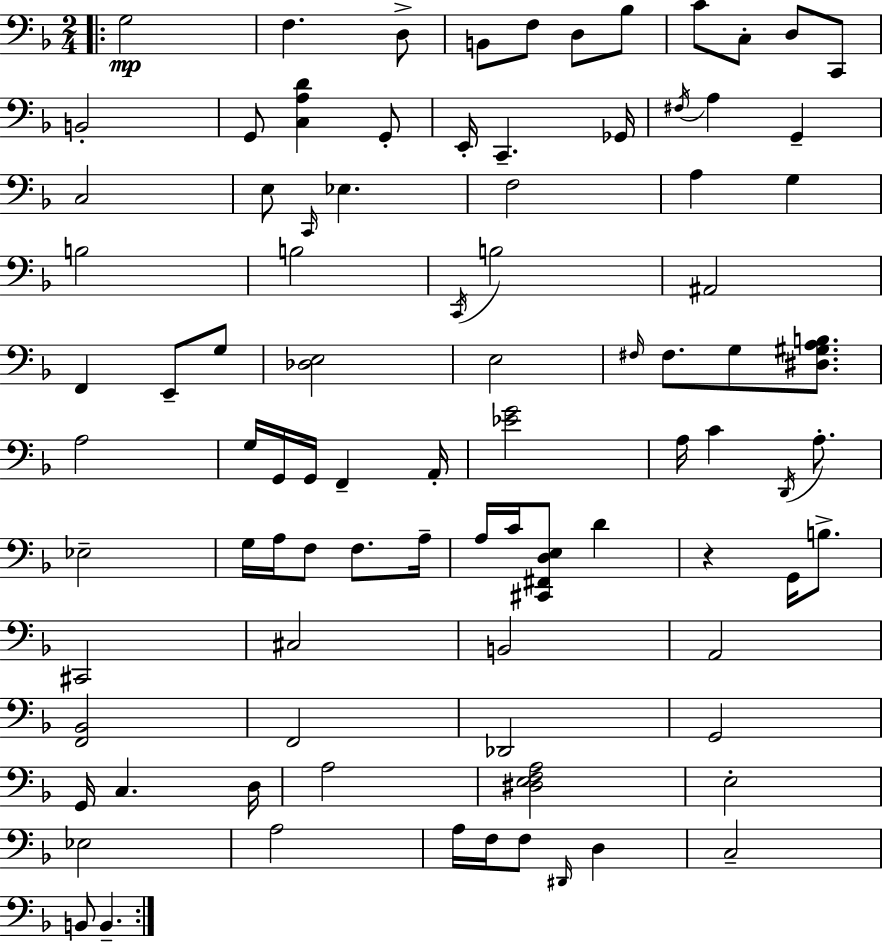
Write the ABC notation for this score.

X:1
T:
M:2/4
L:1/8
K:Dm clef=bass
|: !mp!G,4 | F,3 !accent!D, | =B,, F, D, _B, | C .C, D, C,, |
.=B,,4 | G,, [C,A,D]2 .G,, | .E,,/2 !tenuto!C,,3 _G,,/2 | {/^F,/2} A,2 !tenuto!G,,2 |
C,4 | E, {C,,/2} _E,3 | F,4 | A,2 G,2 |
=B,4 | =B,4 | {/C,,/2} =B,4 | ^A,,4 |
F,,2 !tenuto!E,, G, | [_D,E,]4 | E,4 | {^F,/2} ^F,3/2 G, [^D,^G,A,=B,]3/2 |
A,4 | G,/2 G,,/2 G,,/2 !tenuto!F,,2 .A,,/2 | [_EG]4 | A,/2 C2 {/D,,/2} .A,3/2 |
!tenuto!_E,4 | G,/2 A,/2 F, F,3/2 !tenuto!A,/2 | A,/2 C/2 [^C,,^F,,D,E,] D2 | z2 G,,/2 !accent!=B,3/2 |
^C,,4 | ^C,4 | =B,,4 | A,,4 |
[F,,B,,]4 | F,,4 | _D,,4 | G,,4 |
G,,/2 C,3 D,/2 | A,4 | [^D,E,F,A,]4 | .E,4 |
_E,4 | A,4 | A,/2 F,/2 F, {^D,,/2} =D,2 | !tenuto!C,4 |
=B,, !tenuto!=B,,3 :|